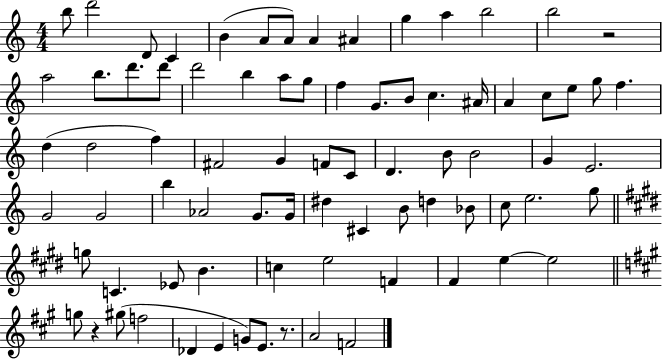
{
  \clef treble
  \numericTimeSignature
  \time 4/4
  \key c \major
  b''8 d'''2 d'8 c'4 | b'4( a'8 a'8) a'4 ais'4 | g''4 a''4 b''2 | b''2 r2 | \break a''2 b''8. d'''8. d'''8 | d'''2 b''4 a''8 g''8 | f''4 g'8. b'8 c''4. ais'16 | a'4 c''8 e''8 g''8 f''4. | \break d''4( d''2 f''4) | fis'2 g'4 f'8 c'8 | d'4. b'8 b'2 | g'4 e'2. | \break g'2 g'2 | b''4 aes'2 g'8. g'16 | dis''4 cis'4 b'8 d''4 bes'8 | c''8 e''2. g''8 | \break \bar "||" \break \key e \major g''8 c'4. ees'8 b'4. | c''4 e''2 f'4 | fis'4 e''4~ e''2 | \bar "||" \break \key a \major g''8 r4 gis''8( f''2 | des'4 e'4 g'8) e'8. r8. | a'2 f'2 | \bar "|."
}